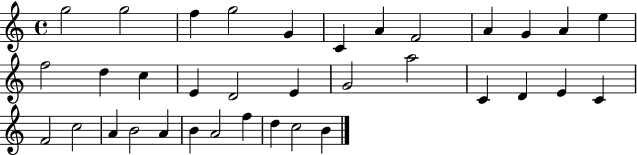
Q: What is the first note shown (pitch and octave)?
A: G5